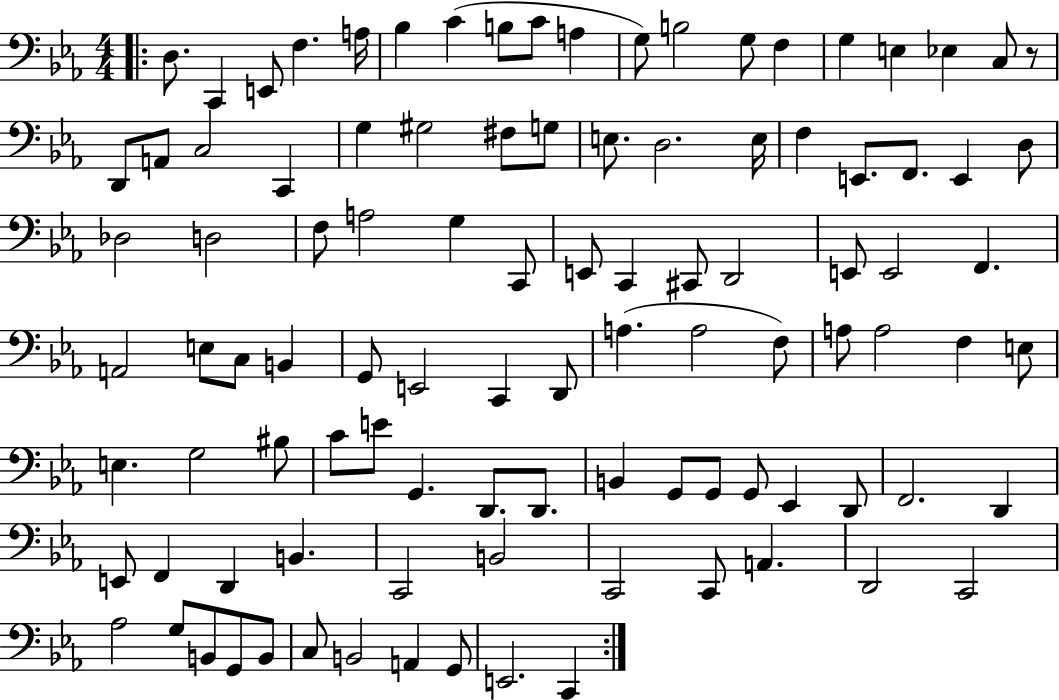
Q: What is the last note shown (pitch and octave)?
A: C2